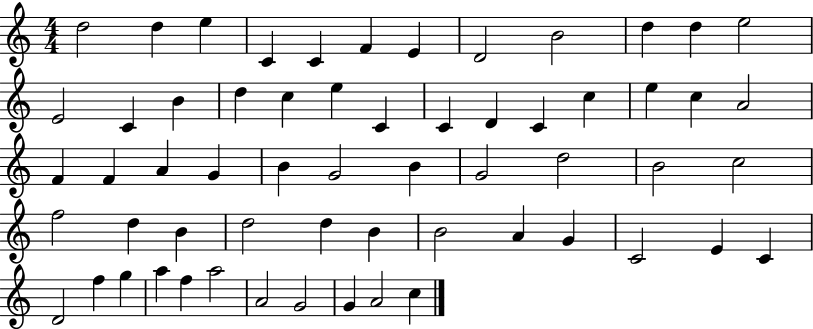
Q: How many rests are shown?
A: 0